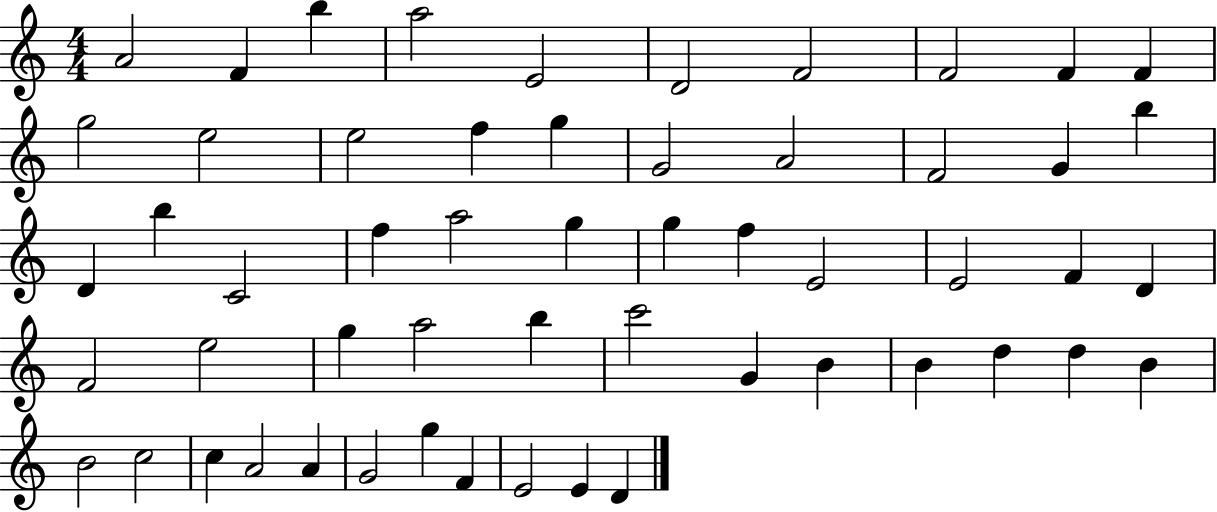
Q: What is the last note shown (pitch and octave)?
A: D4